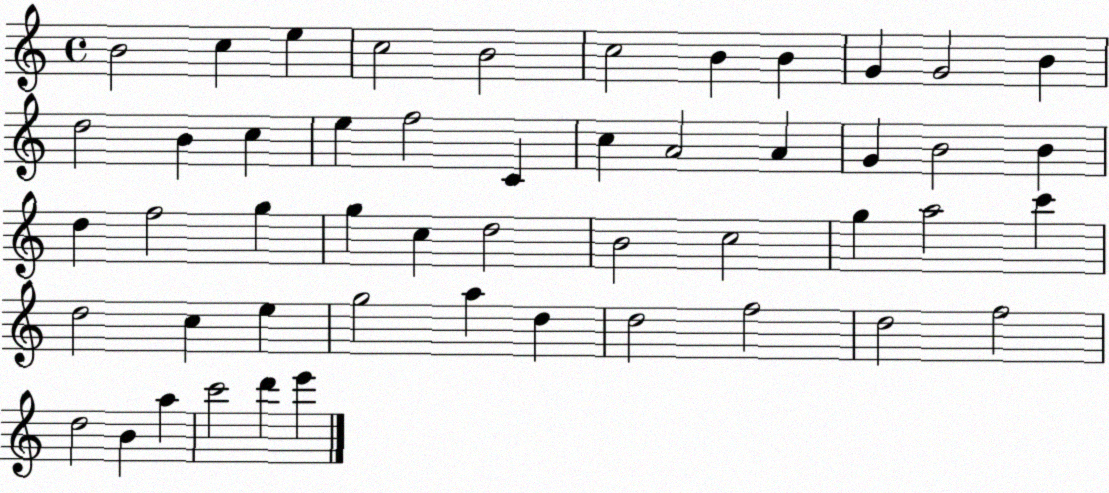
X:1
T:
M:C
L:1/8
K:C
B4 c2 e2 | c4 B4 | c4 B2 B2 | G2 G4 B2 |
d4 B2 c2 | e2 f4 C2 | c2 A4 A2 | G2 B4 B2 |
d2 f4 g2 | g2 c2 d4 | B4 c4 | g2 a4 c'2 |
d4 c2 e2 | g4 a2 d2 | d4 f4 | d4 f4 |
d4 B2 a2 | c'4 d'2 e'2 |]